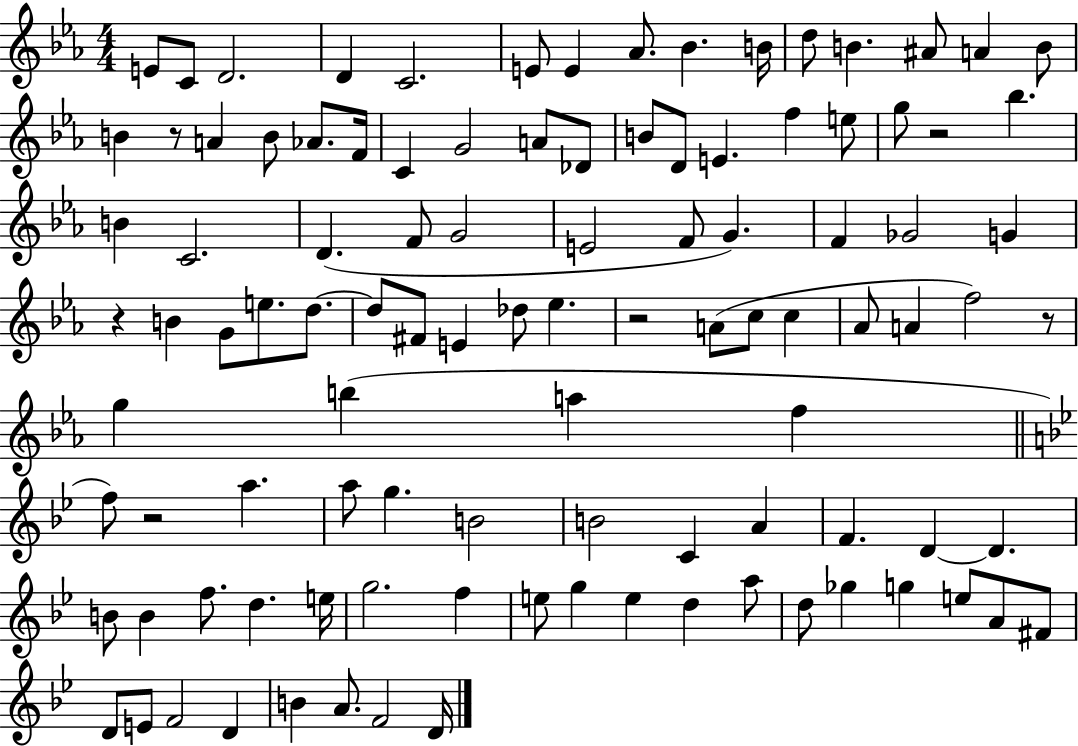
{
  \clef treble
  \numericTimeSignature
  \time 4/4
  \key ees \major
  e'8 c'8 d'2. | d'4 c'2. | e'8 e'4 aes'8. bes'4. b'16 | d''8 b'4. ais'8 a'4 b'8 | \break b'4 r8 a'4 b'8 aes'8. f'16 | c'4 g'2 a'8 des'8 | b'8 d'8 e'4. f''4 e''8 | g''8 r2 bes''4. | \break b'4 c'2. | d'4.( f'8 g'2 | e'2 f'8 g'4.) | f'4 ges'2 g'4 | \break r4 b'4 g'8 e''8. d''8.~ | d''8 fis'8 e'4 des''8 ees''4. | r2 a'8( c''8 c''4 | aes'8 a'4 f''2) r8 | \break g''4 b''4( a''4 f''4 | \bar "||" \break \key bes \major f''8) r2 a''4. | a''8 g''4. b'2 | b'2 c'4 a'4 | f'4. d'4~ d'4. | \break b'8 b'4 f''8. d''4. e''16 | g''2. f''4 | e''8 g''4 e''4 d''4 a''8 | d''8 ges''4 g''4 e''8 a'8 fis'8 | \break d'8 e'8 f'2 d'4 | b'4 a'8. f'2 d'16 | \bar "|."
}